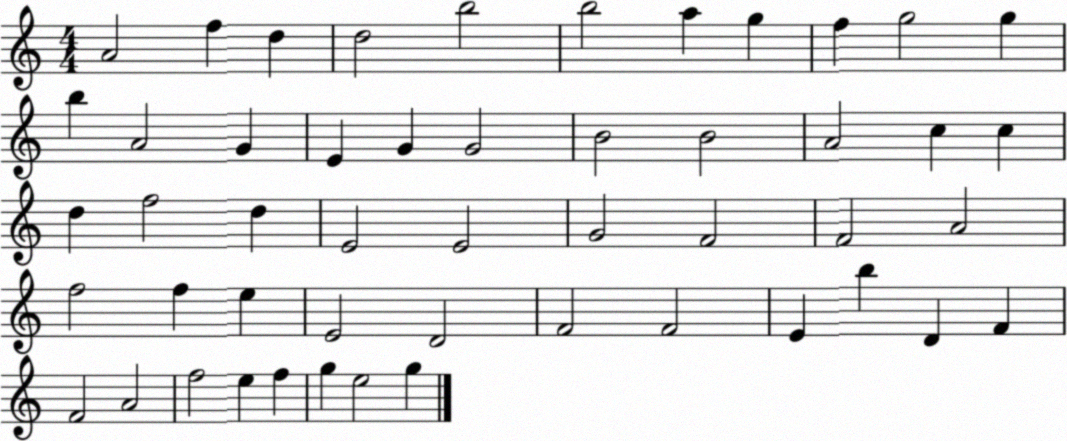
X:1
T:
M:4/4
L:1/8
K:C
A4 f2 d2 | d4 b4 | b4 a2 g2 | f2 g4 g2 |
b2 A4 G2 | E2 G2 G4 | B4 B4 | A4 c2 c2 |
d2 f4 d2 | E4 E4 | G4 F4 | F4 A4 |
f4 f2 e2 | E4 D4 | F4 F4 | E2 b2 D2 F2 |
F4 A4 | f4 e2 f2 | g2 e4 g2 |]